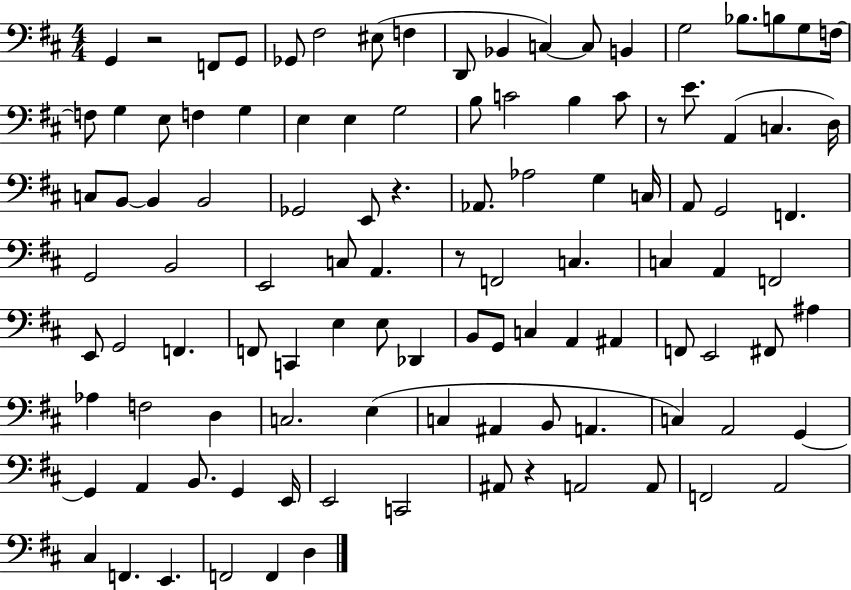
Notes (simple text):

G2/q R/h F2/e G2/e Gb2/e F#3/h E#3/e F3/q D2/e Bb2/q C3/q C3/e B2/q G3/h Bb3/e. B3/e G3/e F3/s F3/e G3/q E3/e F3/q G3/q E3/q E3/q G3/h B3/e C4/h B3/q C4/e R/e E4/e. A2/q C3/q. D3/s C3/e B2/e B2/q B2/h Gb2/h E2/e R/q. Ab2/e. Ab3/h G3/q C3/s A2/e G2/h F2/q. G2/h B2/h E2/h C3/e A2/q. R/e F2/h C3/q. C3/q A2/q F2/h E2/e G2/h F2/q. F2/e C2/q E3/q E3/e Db2/q B2/e G2/e C3/q A2/q A#2/q F2/e E2/h F#2/e A#3/q Ab3/q F3/h D3/q C3/h. E3/q C3/q A#2/q B2/e A2/q. C3/q A2/h G2/q G2/q A2/q B2/e. G2/q E2/s E2/h C2/h A#2/e R/q A2/h A2/e F2/h A2/h C#3/q F2/q. E2/q. F2/h F2/q D3/q